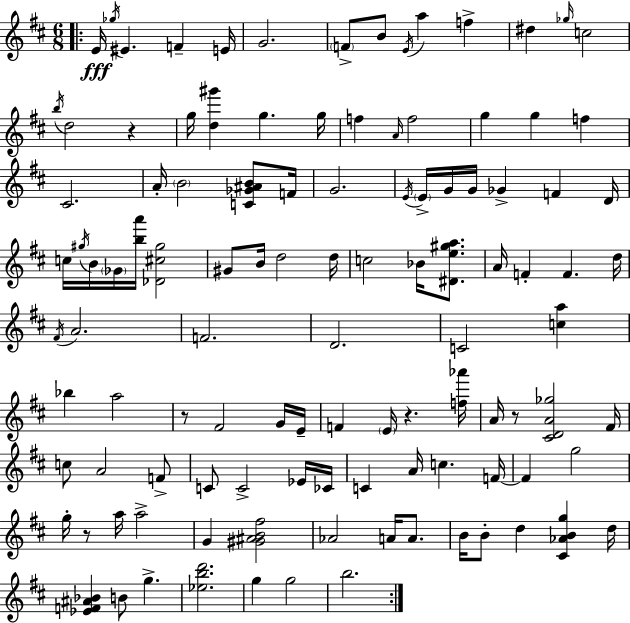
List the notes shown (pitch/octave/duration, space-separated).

E4/s {Gb5/s} E#4/q. F4/q E4/s G4/h. F4/e B4/e {E4/s} A5/q F5/q D#5/q {Gb5/s} C5/h {B5/s} D5/h R/q G5/s [D5,G#6]/q G5/q. G5/s F5/q {A4/s} F5/h G5/q G5/q F5/q C#4/h. A4/s B4/h [C4,Gb4,A#4,B4]/e F4/s G4/h. {E4/s} E4/s G4/s G4/s Gb4/q F4/q D4/s C5/s {G#5/s} B4/s Gb4/s [B5,A6]/s [Db4,C#5,G#5]/h G#4/e B4/s D5/h D5/s C5/h Bb4/s [D#4,E5,G#5,A5]/e. A4/s F4/q F4/q. D5/s {F#4/s} A4/h. F4/h. D4/h. C4/h [C5,A5]/q Bb5/q A5/h R/e F#4/h G4/s E4/s F4/q E4/s R/q. [F5,Ab6]/s A4/s R/e [C#4,D4,A4,Gb5]/h F#4/s C5/e A4/h F4/e C4/e C4/h Eb4/s Cb4/s C4/q A4/s C5/q. F4/s F4/q G5/h G5/s R/e A5/s A5/h G4/q [G#4,A#4,B4,F#5]/h Ab4/h A4/s A4/e. B4/s B4/e D5/q [C#4,Ab4,B4,G5]/q D5/s [Eb4,F4,A#4,Bb4]/q B4/e G5/q. [Eb5,B5,D6]/h. G5/q G5/h B5/h.